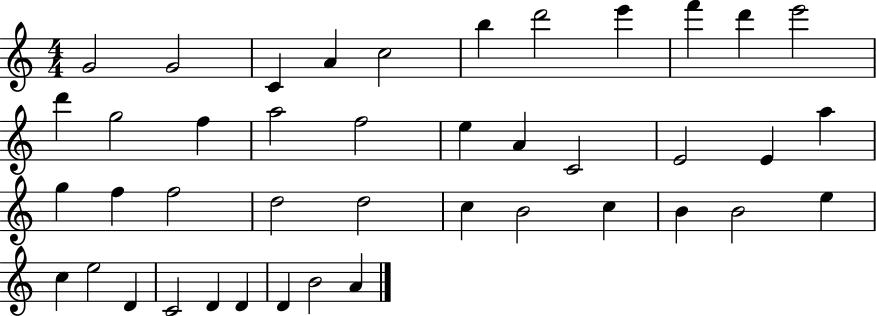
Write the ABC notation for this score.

X:1
T:
M:4/4
L:1/8
K:C
G4 G4 | C2 A2 c4 | b2 d'4 e'2 | f'2 d'2 e'4 |
d'2 g4 f2 | a4 f4 | e2 A2 C4 | E4 E2 a2 |
g2 f2 f4 | d4 d4 | c2 B4 c2 | B2 B4 e2 |
c2 e4 D2 | C4 D2 D2 | D2 B4 A2 |]